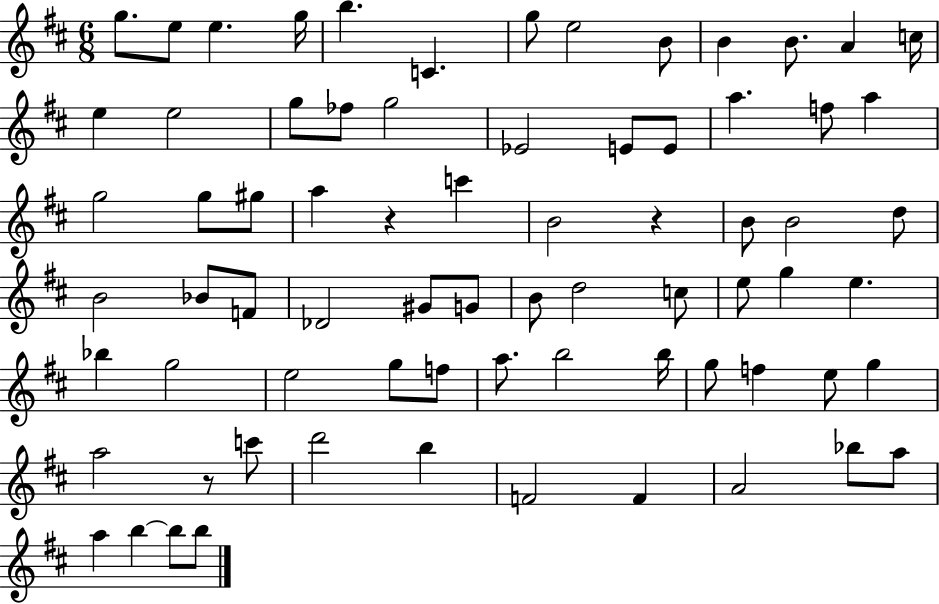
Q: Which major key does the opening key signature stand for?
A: D major